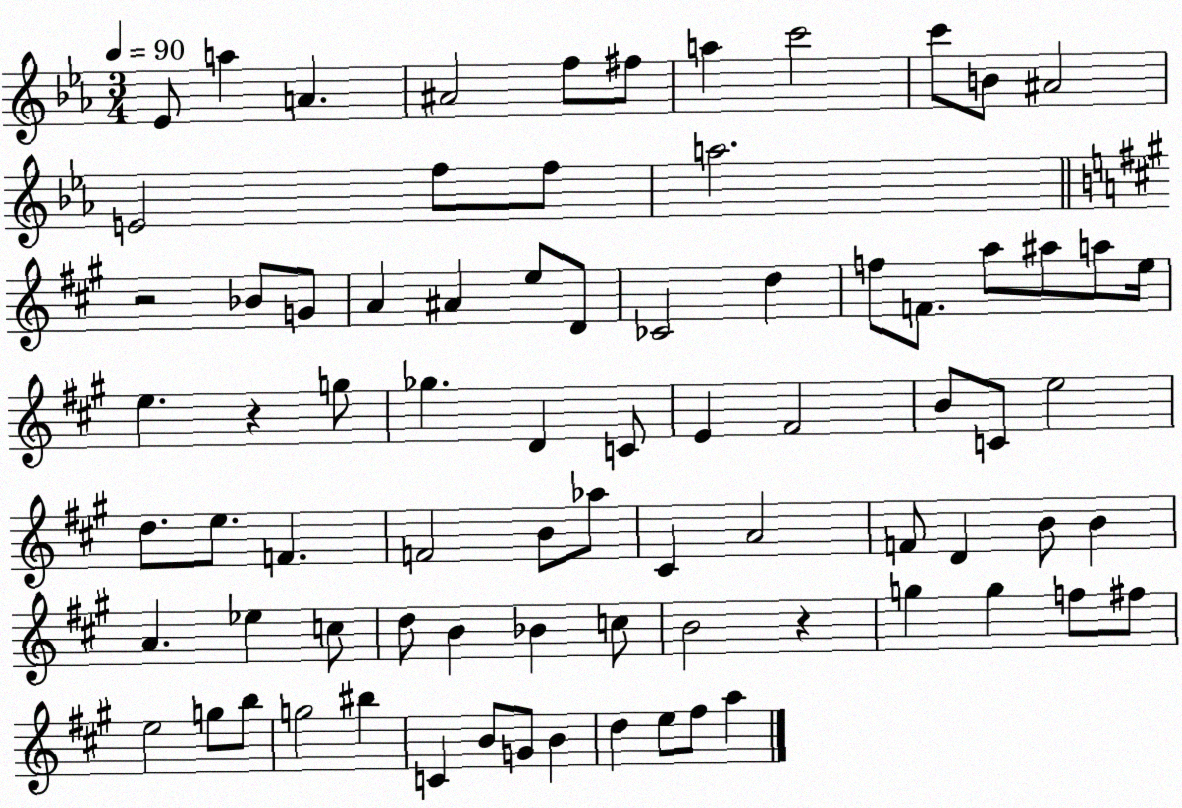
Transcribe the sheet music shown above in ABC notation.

X:1
T:
M:3/4
L:1/8
Q:1/4=90
K:Eb
E =a2 =A3 | ^A4 f ^f | =a2 c'4 | c' =B ^A4 |
=E4 f f | =a6 ||
K:A
z4 _B =G | A2 ^A2 e D | _C4 d2 | =f =F3/2 a ^a =a e/2 |
e3 z2 =g | _g3 D2 =C | E2 F4 | B =C e4 |
d3/2 e3/2 =F3 | =F4 B _a | C2 A4 | =F D2 B B2 |
A3 _e2 =c | d B2 _B2 =c | B4 z2 | =g2 =g2 =f ^f |
e4 =g b | =g4 ^b2 | =C2 B =G B2 | d2 e f a2 |]